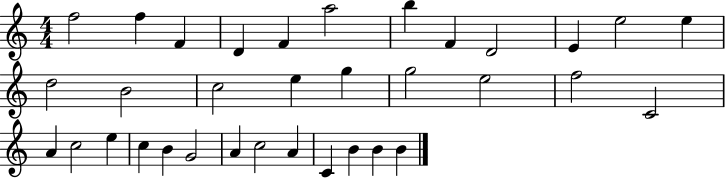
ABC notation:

X:1
T:
M:4/4
L:1/8
K:C
f4 f2 F2 | D2 F2 a4 | b2 F2 D4 | E2 e4 e2 |
d4 B4 | c4 e2 g2 | g4 e4 | f4 C4 |
A2 c4 e2 | c2 B2 G4 | A2 c4 A2 | C2 B2 B2 B2 |]